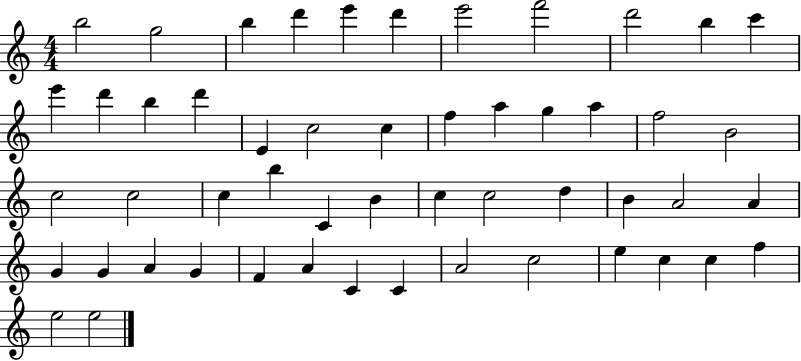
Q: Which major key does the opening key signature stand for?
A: C major